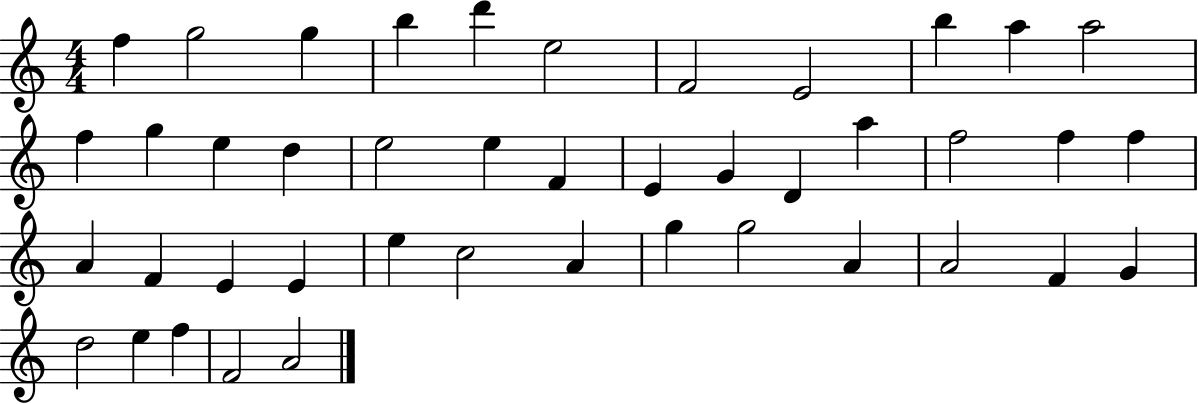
F5/q G5/h G5/q B5/q D6/q E5/h F4/h E4/h B5/q A5/q A5/h F5/q G5/q E5/q D5/q E5/h E5/q F4/q E4/q G4/q D4/q A5/q F5/h F5/q F5/q A4/q F4/q E4/q E4/q E5/q C5/h A4/q G5/q G5/h A4/q A4/h F4/q G4/q D5/h E5/q F5/q F4/h A4/h